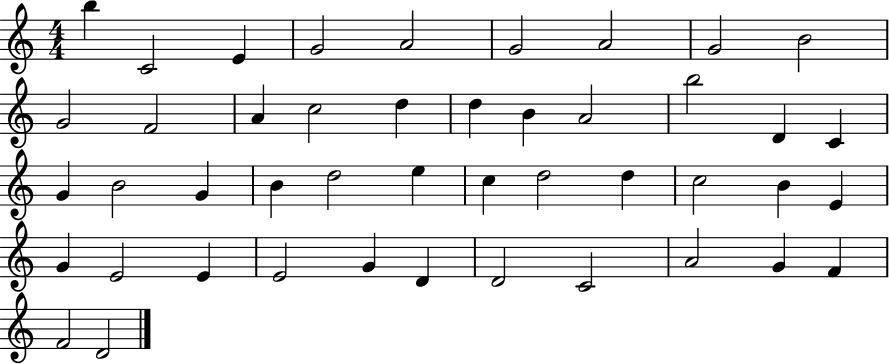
{
  \clef treble
  \numericTimeSignature
  \time 4/4
  \key c \major
  b''4 c'2 e'4 | g'2 a'2 | g'2 a'2 | g'2 b'2 | \break g'2 f'2 | a'4 c''2 d''4 | d''4 b'4 a'2 | b''2 d'4 c'4 | \break g'4 b'2 g'4 | b'4 d''2 e''4 | c''4 d''2 d''4 | c''2 b'4 e'4 | \break g'4 e'2 e'4 | e'2 g'4 d'4 | d'2 c'2 | a'2 g'4 f'4 | \break f'2 d'2 | \bar "|."
}